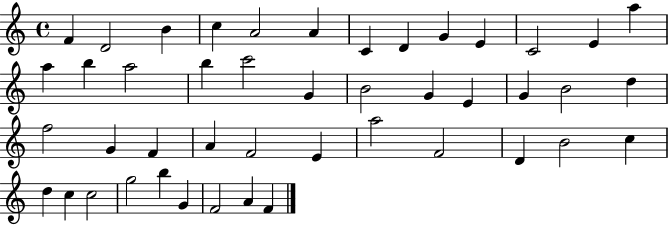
X:1
T:
M:C
L:1/8
K:C
F2 D4 B2 | c2 A4 A2 | C2 D2 G2 E2 | C4 E2 a2 |
a2 b2 a4 | b2 c'4 G2 | B4 G2 E2 | G2 B4 d2 |
f4 G2 F2 | A2 F4 E2 | a4 F4 | D2 B4 c2 |
d2 c2 c4 | g4 b2 G2 | F4 A2 F2 |]